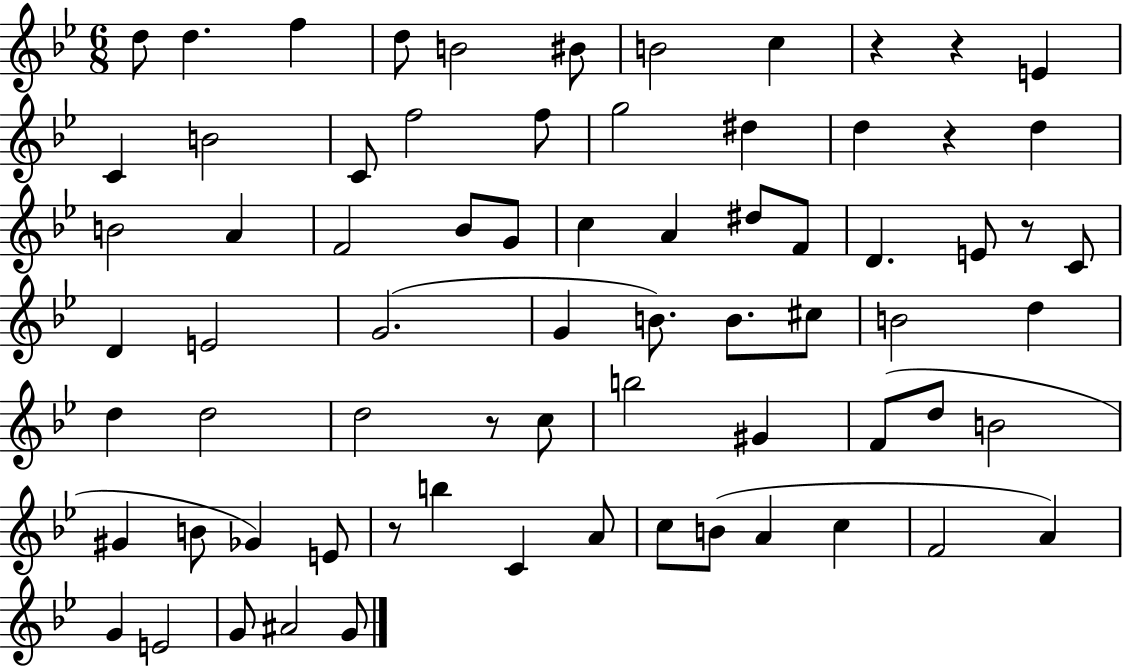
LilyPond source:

{
  \clef treble
  \numericTimeSignature
  \time 6/8
  \key bes \major
  d''8 d''4. f''4 | d''8 b'2 bis'8 | b'2 c''4 | r4 r4 e'4 | \break c'4 b'2 | c'8 f''2 f''8 | g''2 dis''4 | d''4 r4 d''4 | \break b'2 a'4 | f'2 bes'8 g'8 | c''4 a'4 dis''8 f'8 | d'4. e'8 r8 c'8 | \break d'4 e'2 | g'2.( | g'4 b'8.) b'8. cis''8 | b'2 d''4 | \break d''4 d''2 | d''2 r8 c''8 | b''2 gis'4 | f'8( d''8 b'2 | \break gis'4 b'8 ges'4) e'8 | r8 b''4 c'4 a'8 | c''8 b'8( a'4 c''4 | f'2 a'4) | \break g'4 e'2 | g'8 ais'2 g'8 | \bar "|."
}